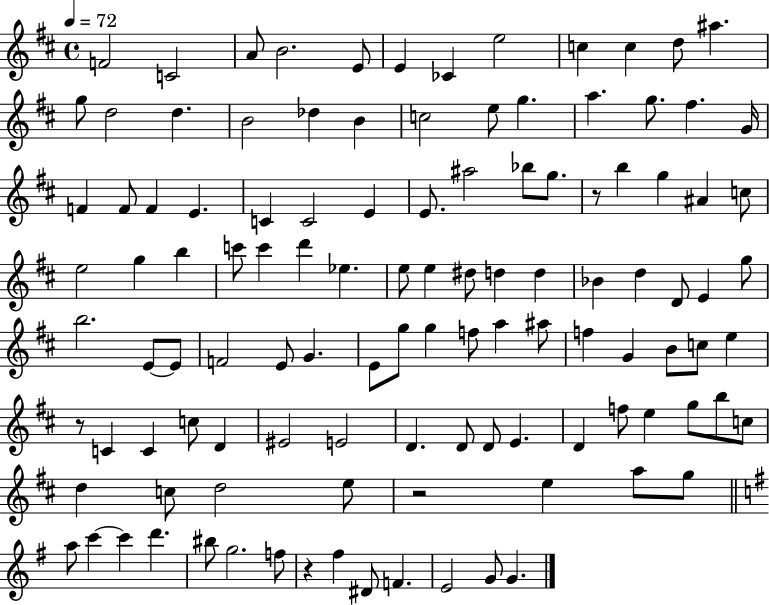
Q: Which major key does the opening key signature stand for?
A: D major